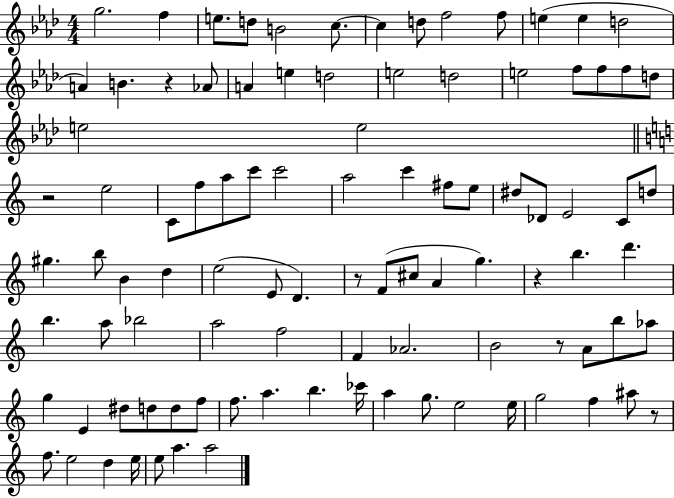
X:1
T:
M:4/4
L:1/8
K:Ab
g6 f2 | =e3/2 =d =B4 c3/2- | c2 =d f4 f | (=e2 =e2 =d4 |
=A2) =B3 z2 _A | =A2 =e2 =d4 | =e4 =d4 | =e4 f f f =d |
=e4 =e4 ||
K:Am
z4 e4 | C f a c' c'4 | a4 c'2 ^f e | ^d _D E4 C =d |
^g3 b B2 d2 | (e4 E D3) | z (F ^c A2 g3) | z2 b3 d'3 |
b3 a _b4 | a4 f4 | F2 _A6 | B4 z A b _a |
g2 E2 ^d =d =d f | f3/2 a3 b3 _c'/2 | a2 g3/2 e4 e/2 | g4 f2 ^a z |
f3/2 e4 d2 e/2 | e a3 a4 |]